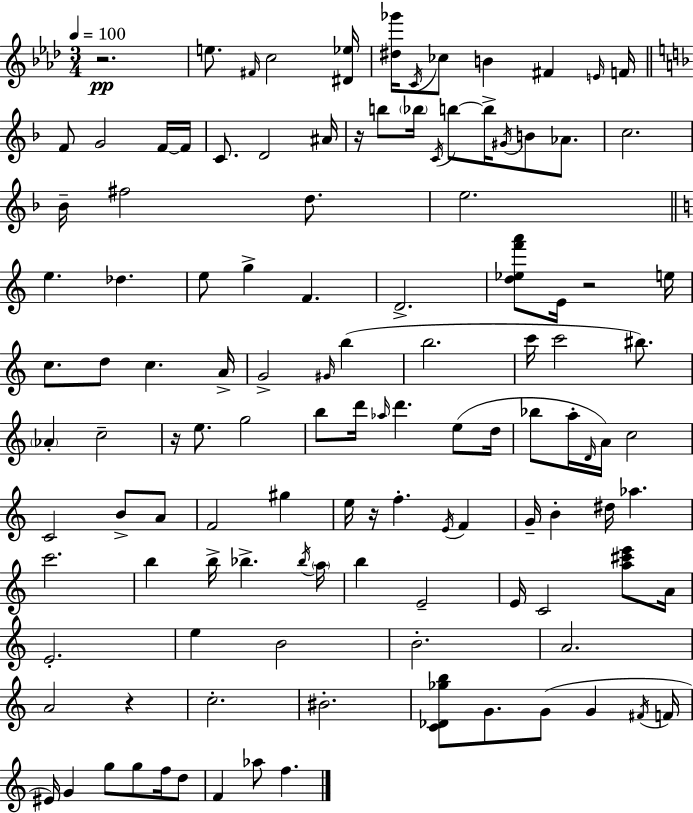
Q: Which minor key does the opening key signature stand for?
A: F minor